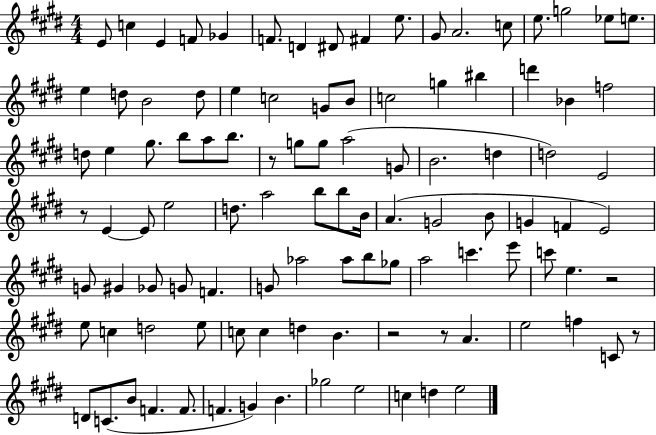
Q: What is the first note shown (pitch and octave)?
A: E4